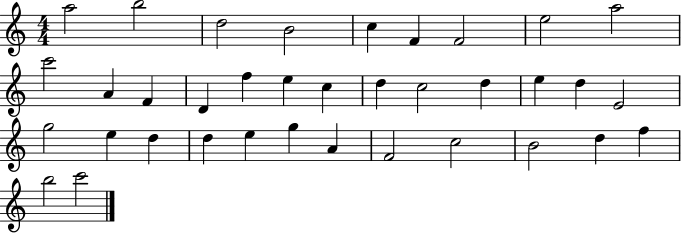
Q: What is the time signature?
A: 4/4